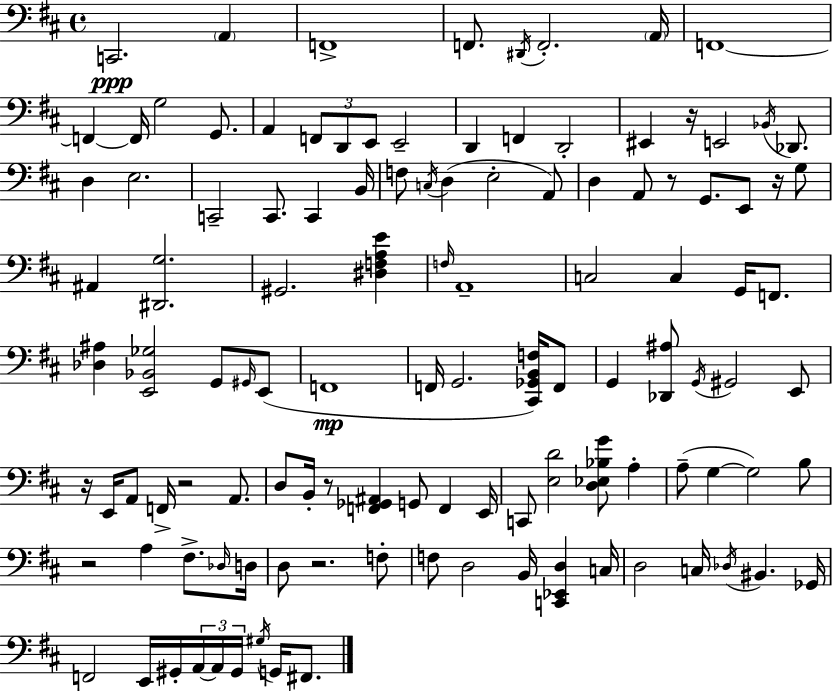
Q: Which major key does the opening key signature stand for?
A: D major